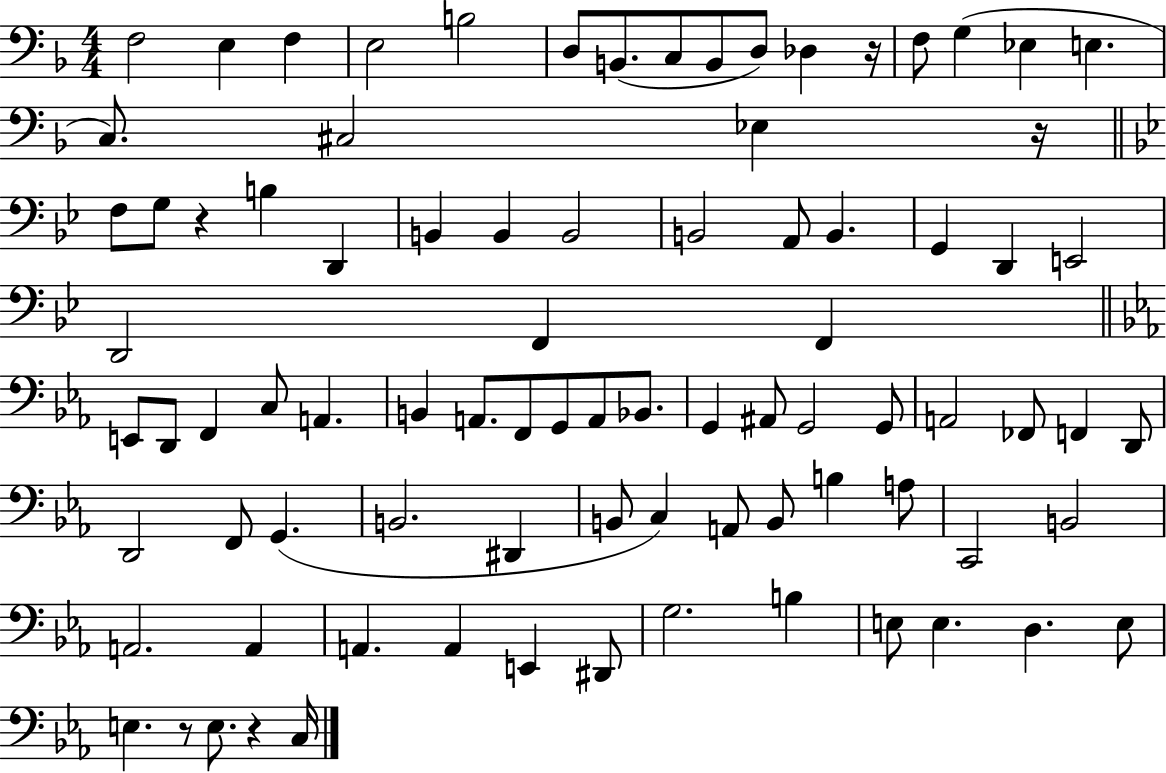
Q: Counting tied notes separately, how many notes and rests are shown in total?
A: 86